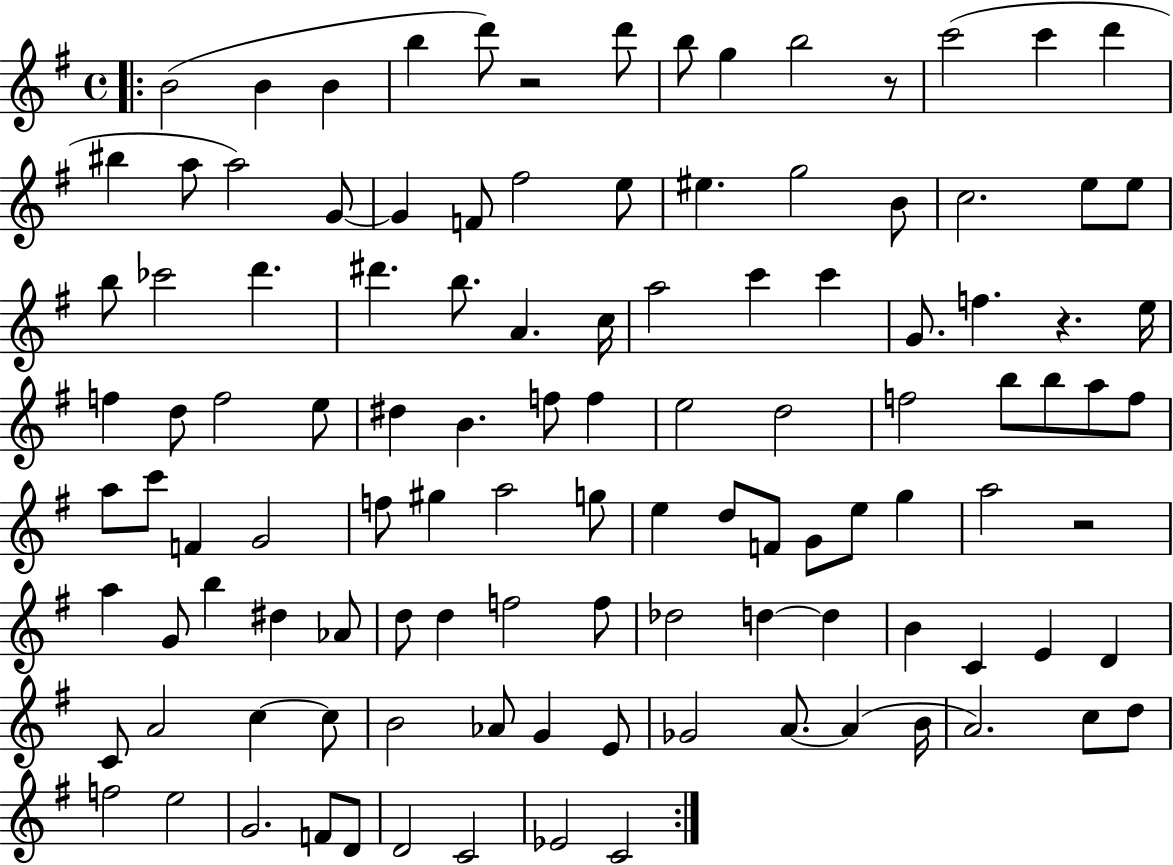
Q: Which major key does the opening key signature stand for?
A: G major